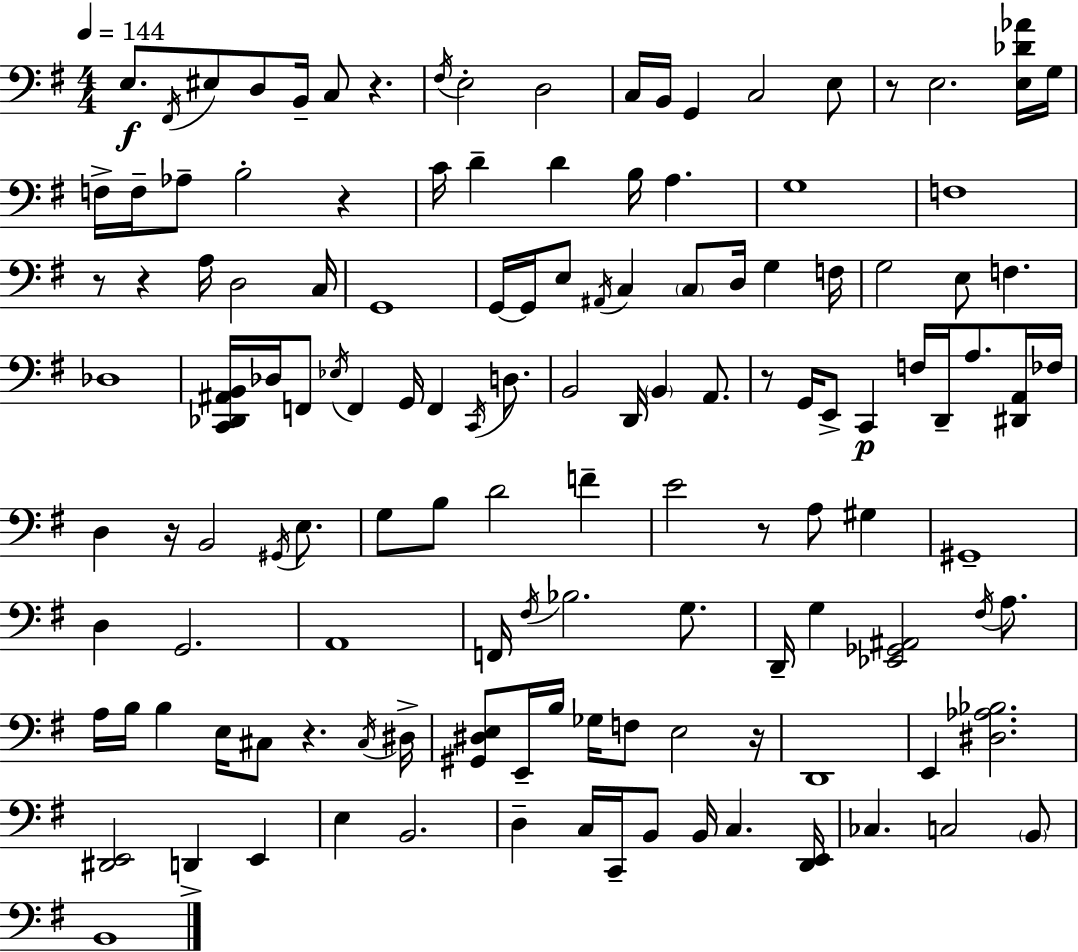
{
  \clef bass
  \numericTimeSignature
  \time 4/4
  \key g \major
  \tempo 4 = 144
  e8.\f \acciaccatura { fis,16 } eis8 d8 b,16-- c8 r4. | \acciaccatura { fis16 } e2-. d2 | c16 b,16 g,4 c2 e8 | r8 e2. <e des' aes'>16 g16 | \break f16-> f16-- aes8-- b2-. r4 | c'16 d'4-- d'4 b16 a4. | g1 | f1 | \break r8 r4 a16 d2 c16 | g,1 | g,16~ g,16 e8 \acciaccatura { ais,16 } c4 \parenthesize c8 d16 g4 f16 | g2 e8 f4. | \break des1 | <c, des, ais, b,>16 des16 f,8 \acciaccatura { ees16 } f,4 g,16 f,4 \acciaccatura { c,16 } d8. | b,2 d,16 \parenthesize b,4 a,8. | r8 g,16 e,8-> c,4\p f16 d,16-- a8. <dis, a,>16 fes16 | \break d4 r16 b,2 \acciaccatura { gis,16 } e8. | g8 b8 d'2 f'4-- | e'2 r8 a8 gis4 | gis,1-- | \break d4 g,2. | a,1 | f,16 \acciaccatura { fis16 } bes2. g8. | d,16-- g4 <ees, ges, ais,>2 \acciaccatura { fis16 } a8. | \break a16 b16 b4 e16 cis8 r4. \acciaccatura { cis16 } dis16-> | <gis, dis e>8 e,16-- b16 ges16 f8 e2 r16 | d,1 | e,4 <dis aes bes>2. | \break <dis, e,>2 d,4-> e,4 | e4 b,2. | d4-- c16 c,16-- b,8 b,16 c4. <d, e,>16 | ces4. c2 \parenthesize b,8 | \break b,1 | \bar "|."
}